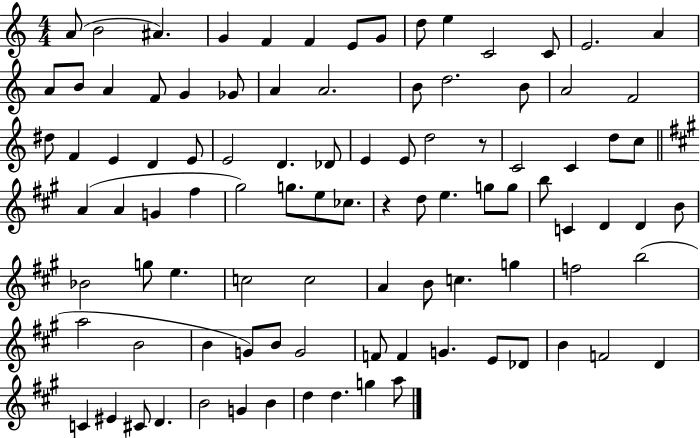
A4/e B4/h A#4/q. G4/q F4/q F4/q E4/e G4/e D5/e E5/q C4/h C4/e E4/h. A4/q A4/e B4/e A4/q F4/e G4/q Gb4/e A4/q A4/h. B4/e D5/h. B4/e A4/h F4/h D#5/e F4/q E4/q D4/q E4/e E4/h D4/q. Db4/e E4/q E4/e D5/h R/e C4/h C4/q D5/e C5/e A4/q A4/q G4/q F#5/q G#5/h G5/e. E5/e Cb5/e. R/q D5/e E5/q. G5/e G5/e B5/e C4/q D4/q D4/q B4/e Bb4/h G5/e E5/q. C5/h C5/h A4/q B4/e C5/q. G5/q F5/h B5/h A5/h B4/h B4/q G4/e B4/e G4/h F4/e F4/q G4/q. E4/e Db4/e B4/q F4/h D4/q C4/q E#4/q C#4/e D4/q. B4/h G4/q B4/q D5/q D5/q. G5/q A5/e